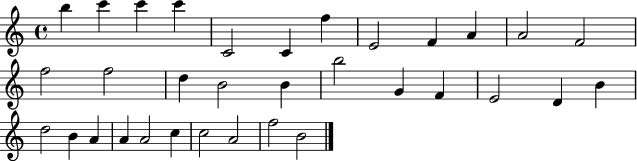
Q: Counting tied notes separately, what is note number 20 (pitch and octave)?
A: F4